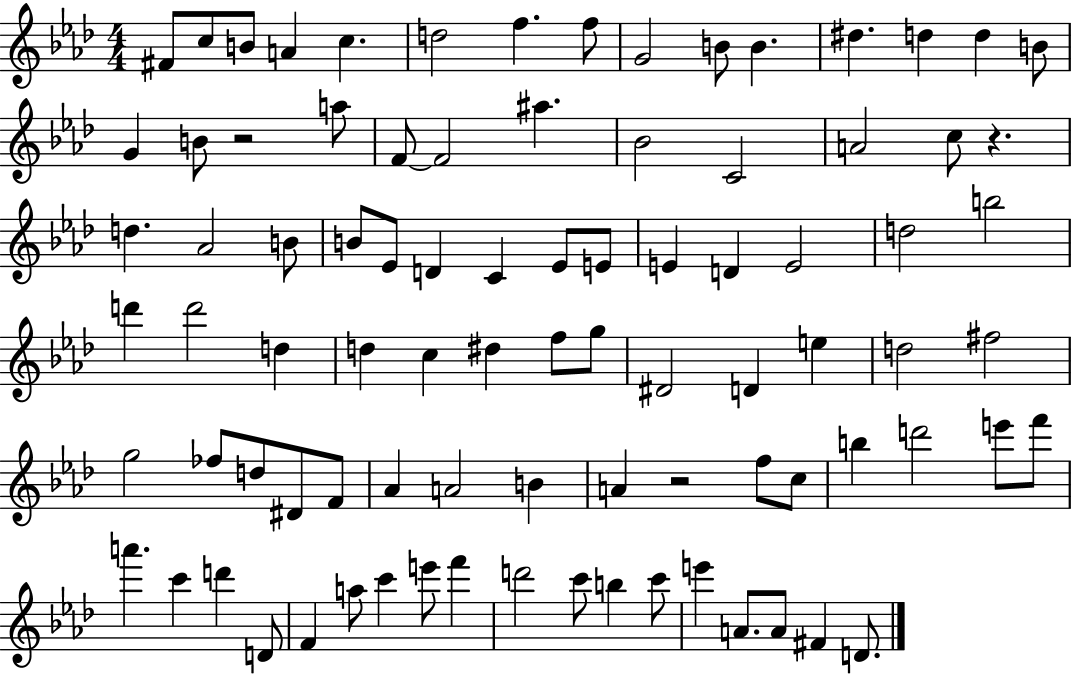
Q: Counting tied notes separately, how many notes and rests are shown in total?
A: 88